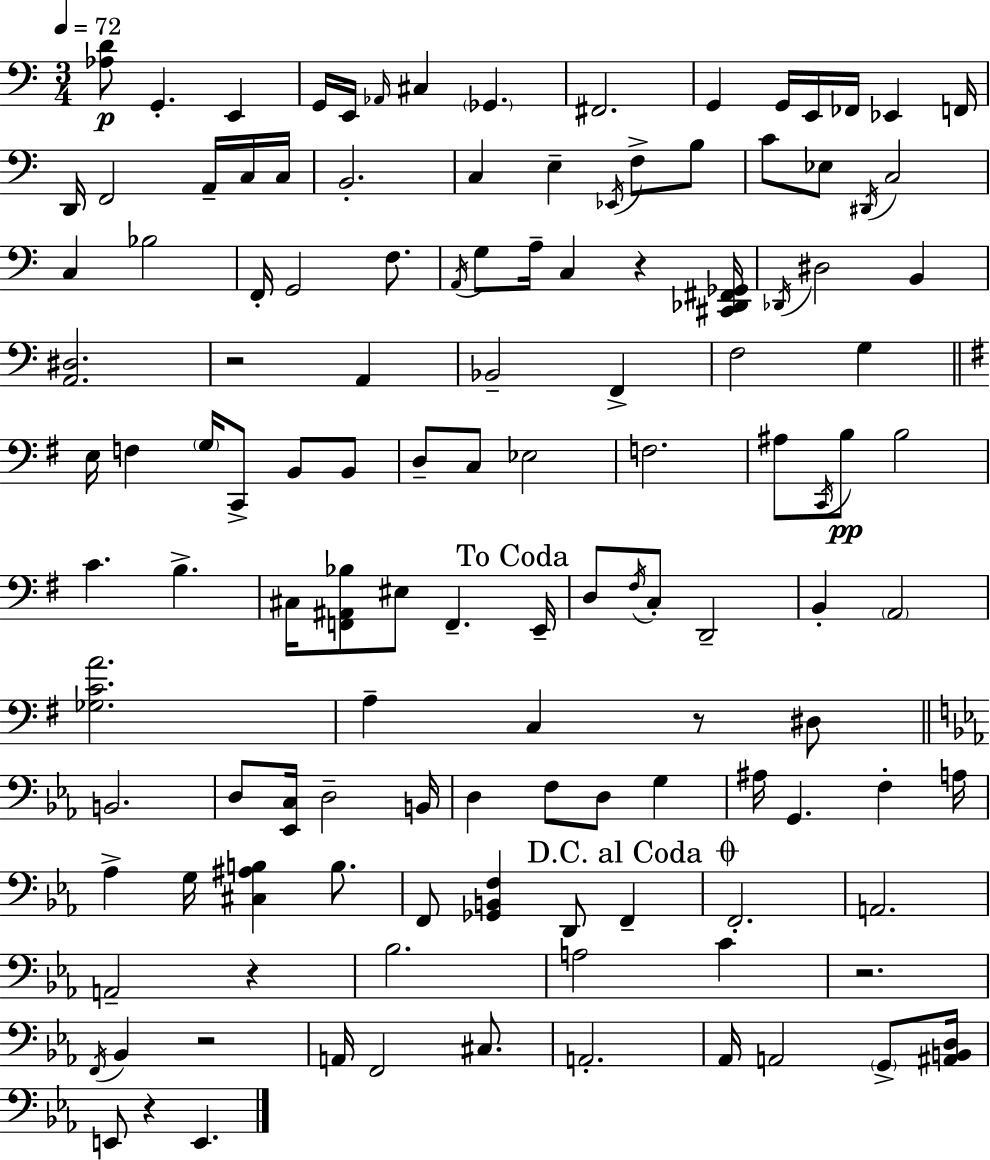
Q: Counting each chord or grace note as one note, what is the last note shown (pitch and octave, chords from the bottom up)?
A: E2